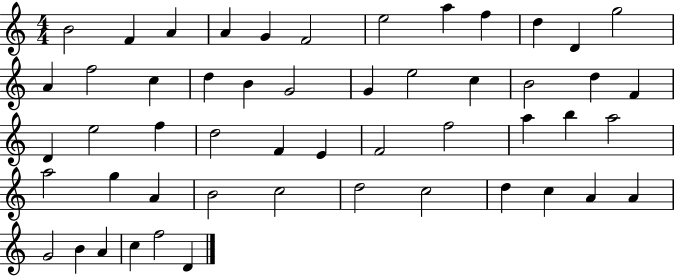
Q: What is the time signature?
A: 4/4